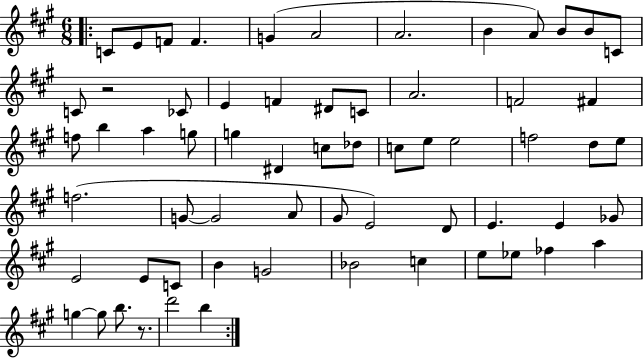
C4/e E4/e F4/e F4/q. G4/q A4/h A4/h. B4/q A4/e B4/e B4/e C4/e C4/e R/h Cb4/e E4/q F4/q D#4/e C4/e A4/h. F4/h F#4/q F5/e B5/q A5/q G5/e G5/q D#4/q C5/e Db5/e C5/e E5/e E5/h F5/h D5/e E5/e F5/h. G4/e G4/h A4/e G#4/e E4/h D4/e E4/q. E4/q Gb4/e E4/h E4/e C4/e B4/q G4/h Bb4/h C5/q E5/e Eb5/e Fb5/q A5/q G5/q G5/e B5/e. R/e. D6/h B5/q